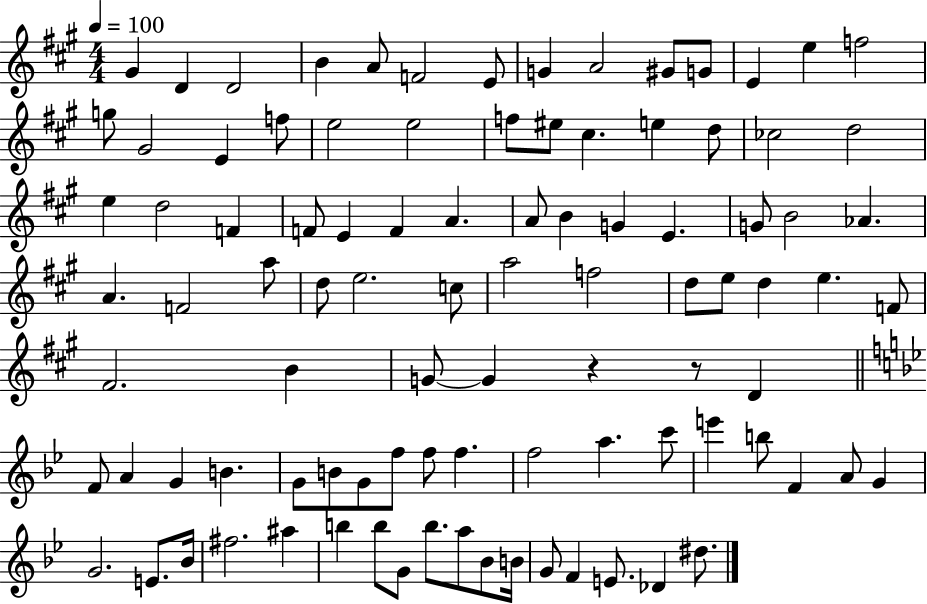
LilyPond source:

{
  \clef treble
  \numericTimeSignature
  \time 4/4
  \key a \major
  \tempo 4 = 100
  gis'4 d'4 d'2 | b'4 a'8 f'2 e'8 | g'4 a'2 gis'8 g'8 | e'4 e''4 f''2 | \break g''8 gis'2 e'4 f''8 | e''2 e''2 | f''8 eis''8 cis''4. e''4 d''8 | ces''2 d''2 | \break e''4 d''2 f'4 | f'8 e'4 f'4 a'4. | a'8 b'4 g'4 e'4. | g'8 b'2 aes'4. | \break a'4. f'2 a''8 | d''8 e''2. c''8 | a''2 f''2 | d''8 e''8 d''4 e''4. f'8 | \break fis'2. b'4 | g'8~ g'4 r4 r8 d'4 | \bar "||" \break \key bes \major f'8 a'4 g'4 b'4. | g'8 b'8 g'8 f''8 f''8 f''4. | f''2 a''4. c'''8 | e'''4 b''8 f'4 a'8 g'4 | \break g'2. e'8. bes'16 | fis''2. ais''4 | b''4 b''8 g'8 b''8. a''8 bes'8 b'16 | g'8 f'4 e'8. des'4 dis''8. | \break \bar "|."
}